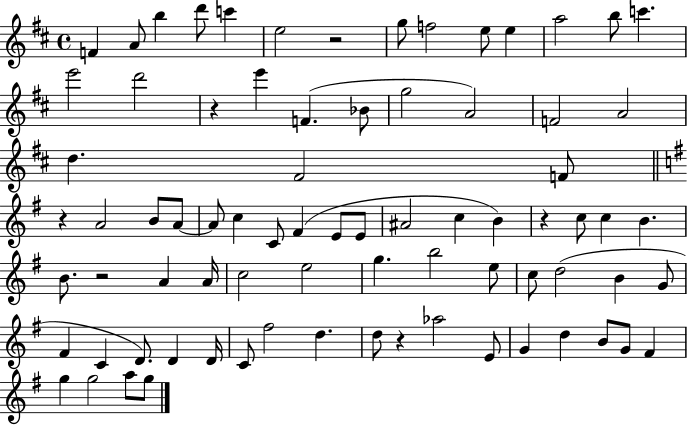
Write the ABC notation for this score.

X:1
T:
M:C
L:1/8
K:D
=F2 A b2 d' =c'2 | e4 z4 | g =f4 e e2 | a4 b =c'3 |
e'4 d'4 | z2 e'2 (=F3 _B | g4 A4) | =F4 A4 |
d3 F4 =F ||
K:Em
z2 A4 B A- | A c2 C (F2 E E | ^A4 c2 B2) | z2 c c2 B3 |
B3/2 z4 A2 A/2 | c4 e4 | g3 b4 e | c (d4 B2 G |
F2 C2 D3/2) D2 D/2 | C f4 d3 | d z2 _a4 E | G2 d2 B G F2 |
g2 g4 a g |]